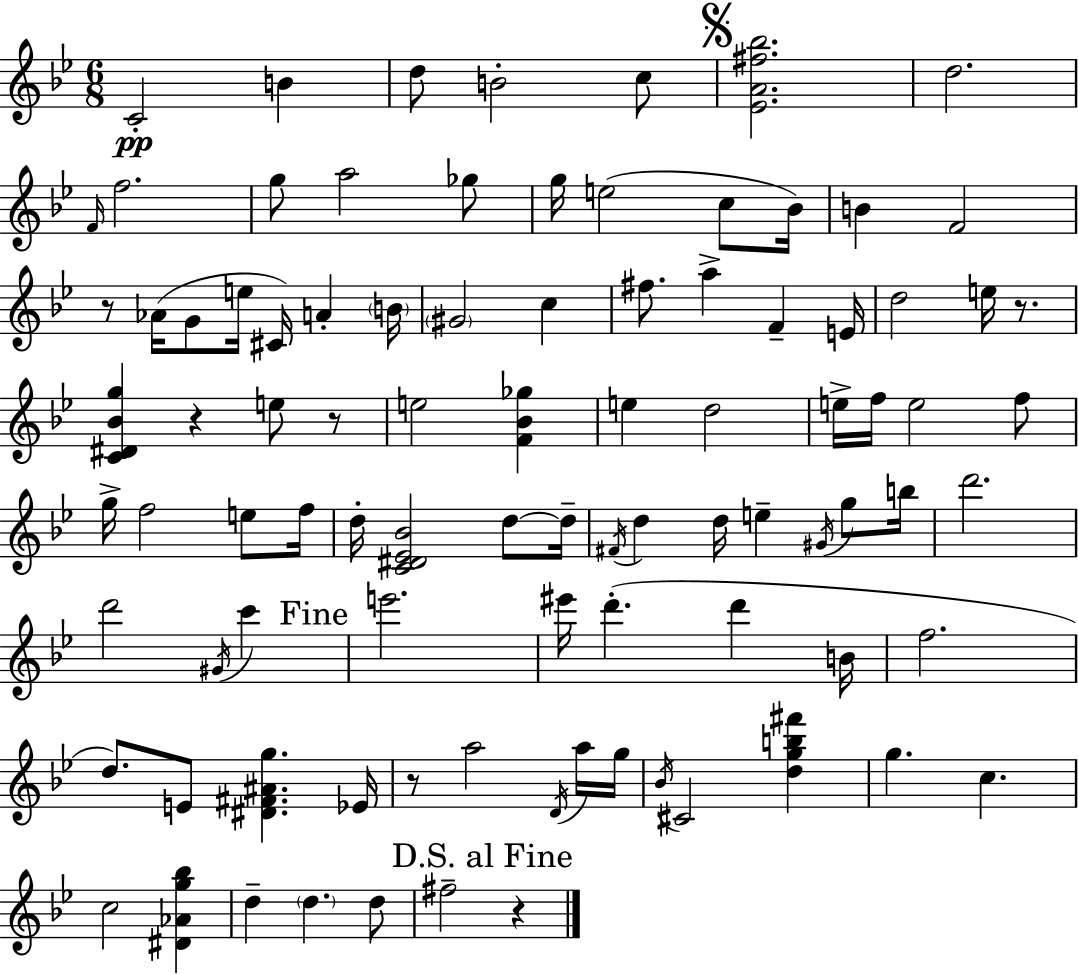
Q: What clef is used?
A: treble